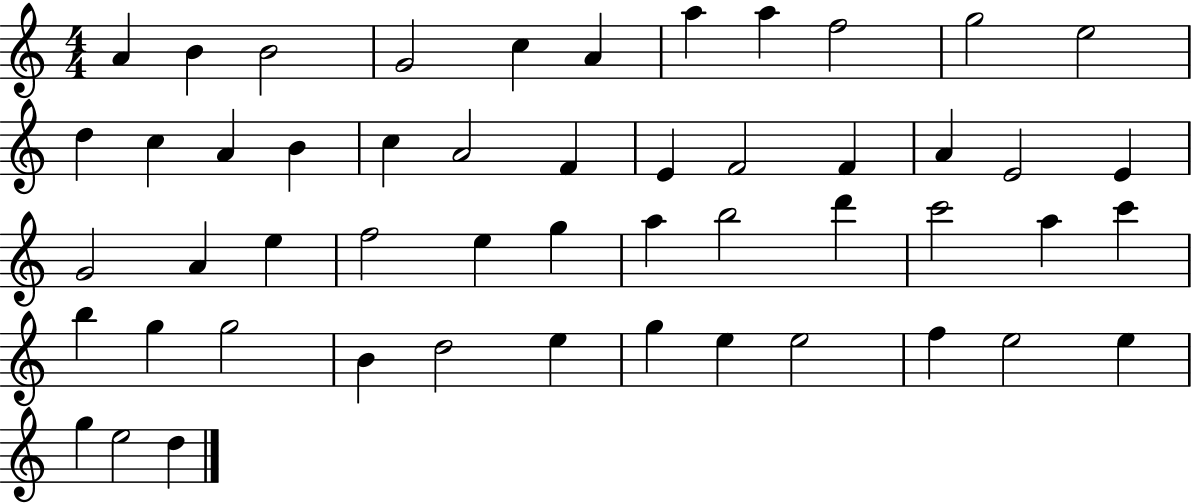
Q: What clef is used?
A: treble